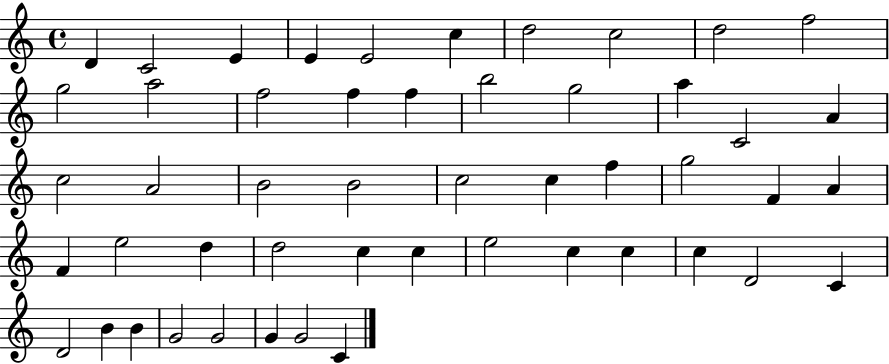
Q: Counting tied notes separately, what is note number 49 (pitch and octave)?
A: G4